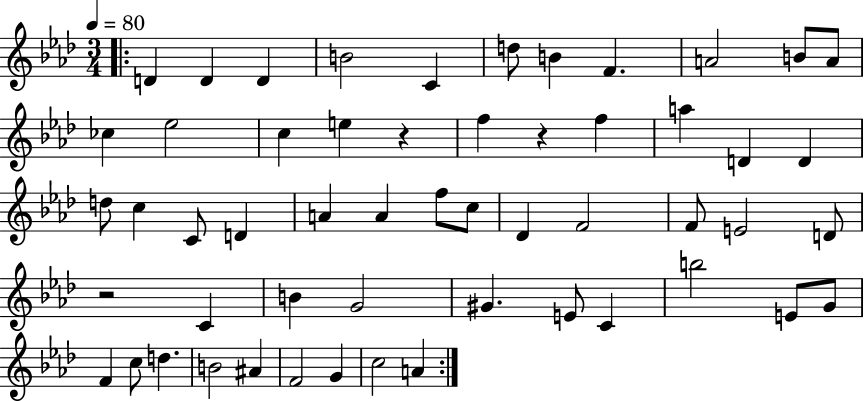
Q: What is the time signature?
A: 3/4